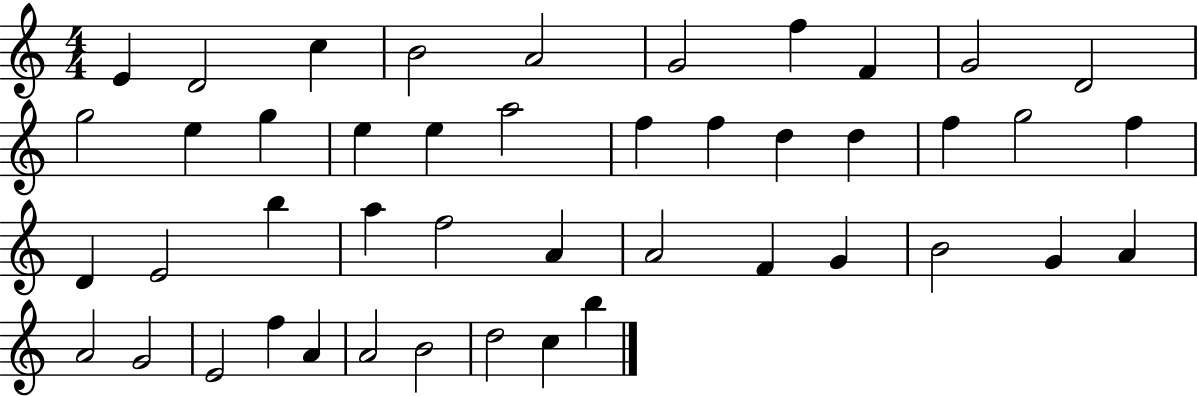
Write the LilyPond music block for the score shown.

{
  \clef treble
  \numericTimeSignature
  \time 4/4
  \key c \major
  e'4 d'2 c''4 | b'2 a'2 | g'2 f''4 f'4 | g'2 d'2 | \break g''2 e''4 g''4 | e''4 e''4 a''2 | f''4 f''4 d''4 d''4 | f''4 g''2 f''4 | \break d'4 e'2 b''4 | a''4 f''2 a'4 | a'2 f'4 g'4 | b'2 g'4 a'4 | \break a'2 g'2 | e'2 f''4 a'4 | a'2 b'2 | d''2 c''4 b''4 | \break \bar "|."
}